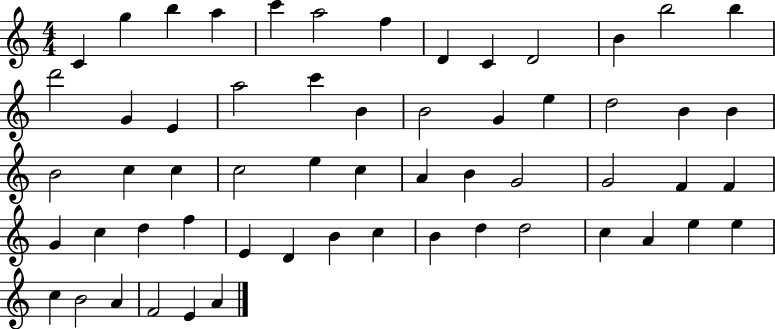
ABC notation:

X:1
T:
M:4/4
L:1/8
K:C
C2 g2 b2 a2 | c'2 a4 f2 | D2 C2 D4 | B2 b4 b2 |
d'4 G2 E2 | a4 c'2 B2 | B4 G2 e2 | d4 B2 B2 |
B4 c2 c2 | c4 e2 c2 | A2 B2 G4 | G4 F2 F2 |
G2 c2 d2 f2 | E2 D2 B2 c2 | B2 d2 d4 | c2 A2 e2 e2 |
c2 B4 A2 | F4 E2 A2 |]